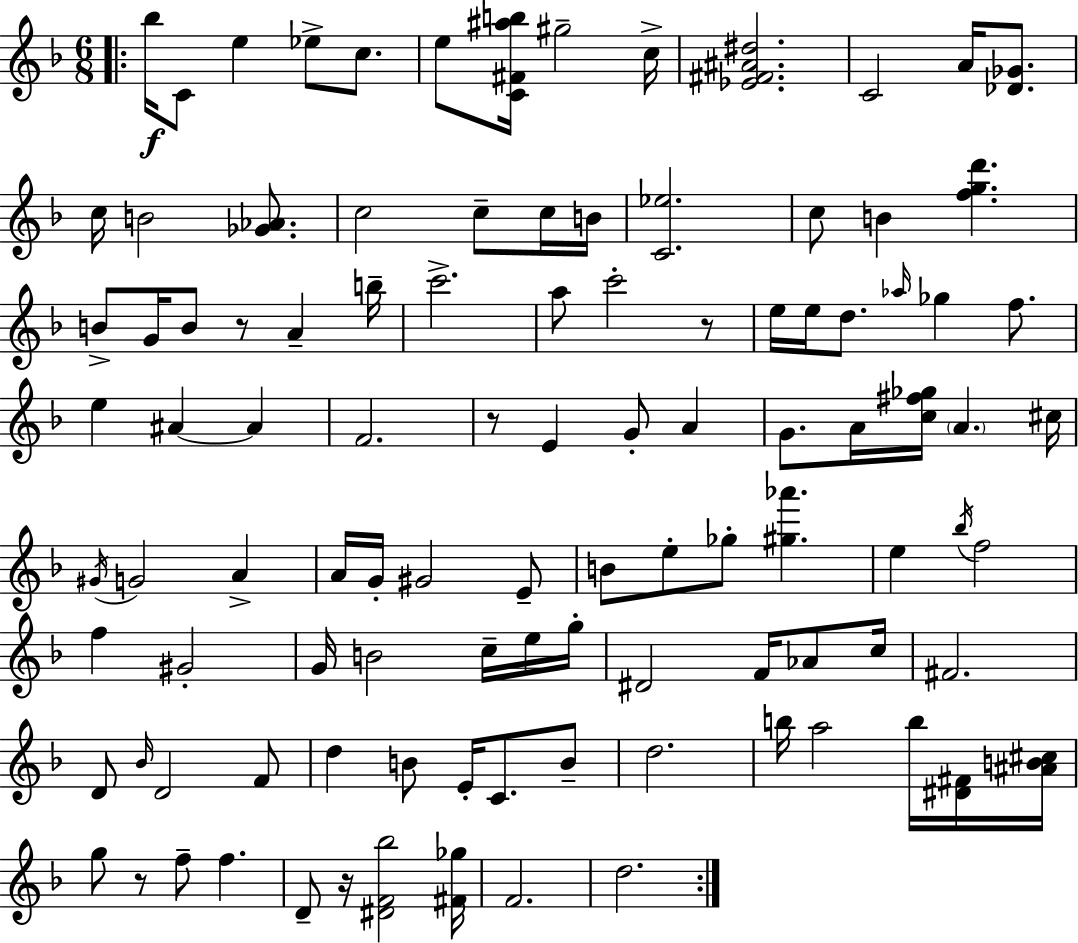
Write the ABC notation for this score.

X:1
T:
M:6/8
L:1/8
K:Dm
|: !f!b/2 C e2 !accent!_e c3/2 | e [C^F^a=b]/2 !tenuto!^g4 !accent!c/2 | [_E^F^A^d]6 | C4 A/2 [_D_G]3/2 |
c/2 =B4 [_G_A]3/2 | c4 !tenuto!c c/2 =B/2 | [C_e]6 | c =B2 [fgd']3 |
!accent!=B G/2 =B z !tenuto!A2 !tenuto!=b/2 | !accent!c'6 | a .c'4 z | e/2 e/2 d3/2 {_a/2} _g2 f3/2 |
e2 ^A2- ^A2 | F6 | z E2 .G A2 | G3/2 A/2 [c^f_g]/2 A3 ^c/2 |
{/^G/2} =G4 !accent!A2 | A/2 .G/2 ^G4 !tenuto!E | =B .e ._g [^g_a']3 | e2 {/b/2} f4 |
f2 .^G4 | G/2 =B4 !tenuto!c/2 e/2 .g/2 | ^D4 F/2 _A c/2 | ^F6 |
D {B/2} D4 F | d2 =B .E/2 C3/2 !tenuto!=B | d6 | =b/2 a4 =b/2 [^D^F]/2 [^A=B^c]/2 |
g z !tenuto!f f3 | !tenuto!D z/2 [^DFb]4 [^F_g]/2 | F6 | d6 :|